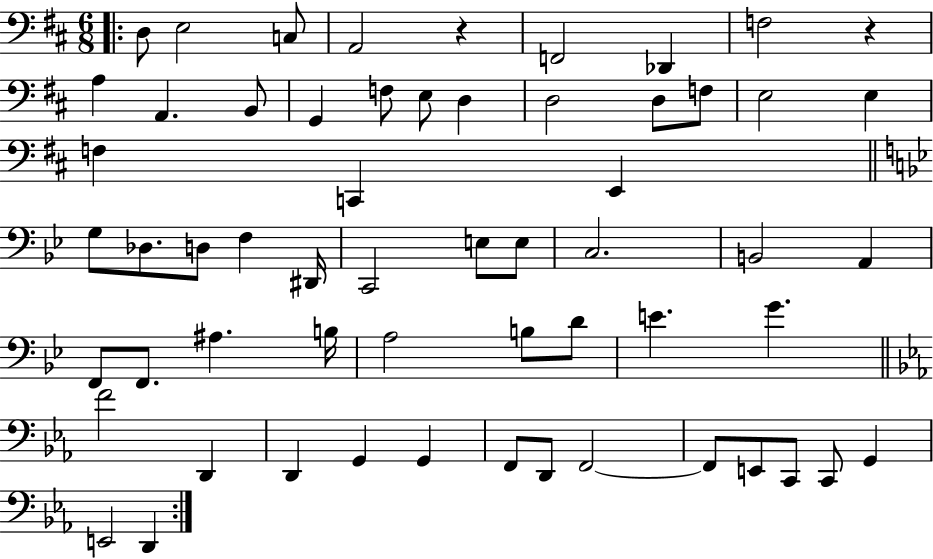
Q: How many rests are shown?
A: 2